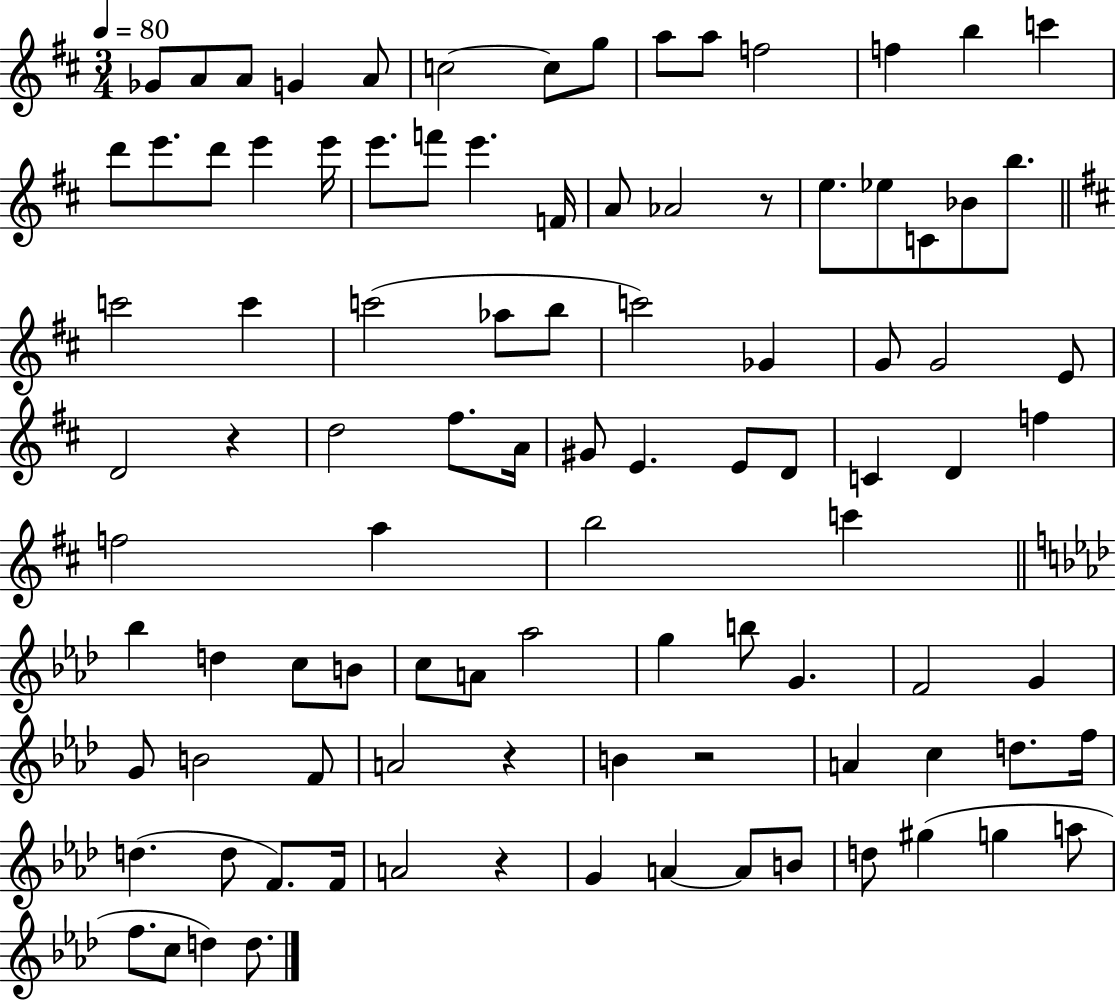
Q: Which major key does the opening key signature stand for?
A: D major